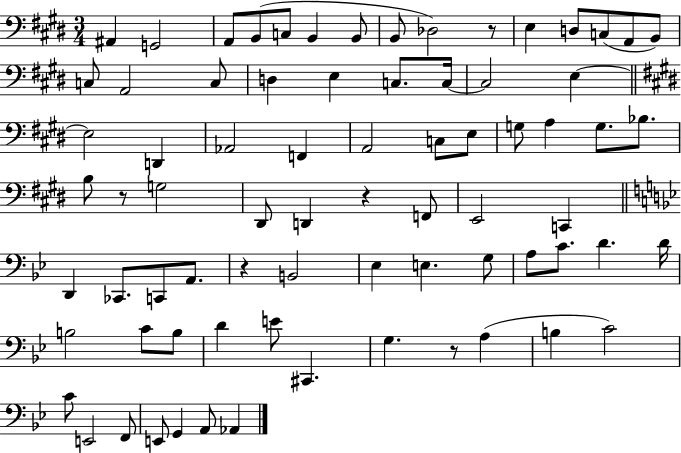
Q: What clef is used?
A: bass